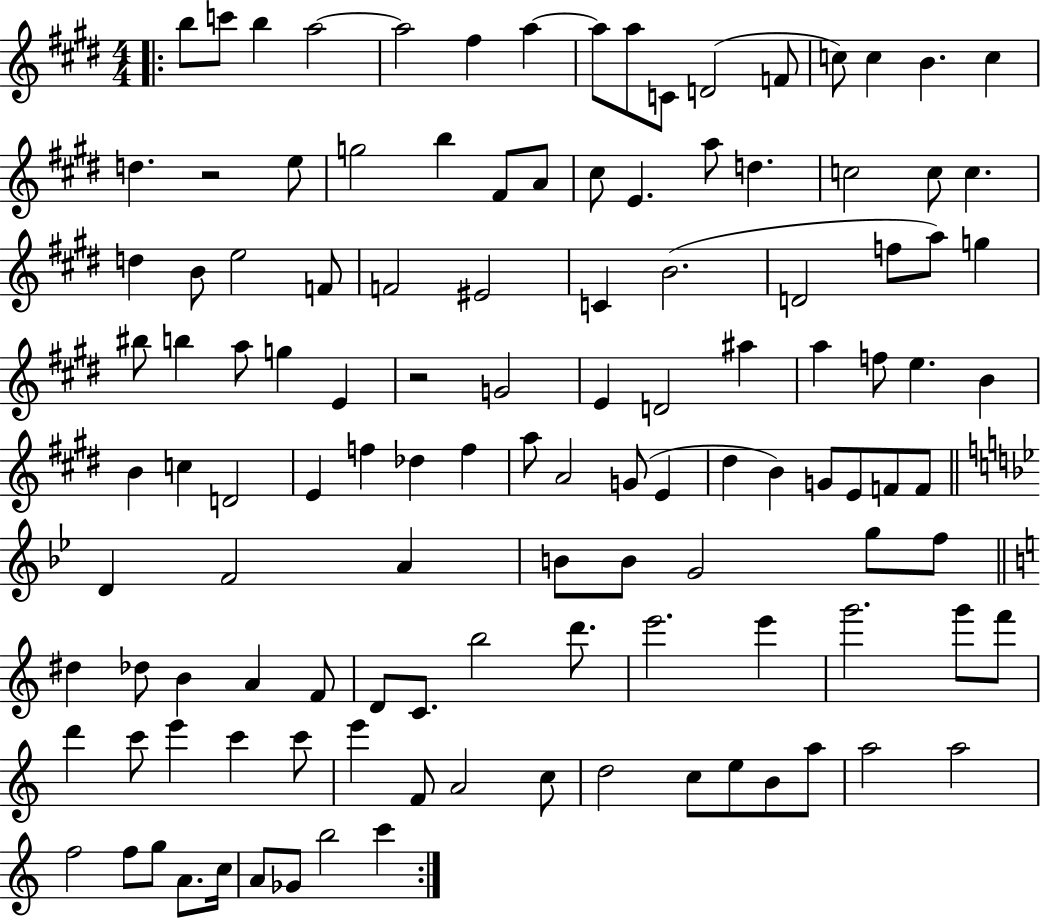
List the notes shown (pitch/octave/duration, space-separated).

B5/e C6/e B5/q A5/h A5/h F#5/q A5/q A5/e A5/e C4/e D4/h F4/e C5/e C5/q B4/q. C5/q D5/q. R/h E5/e G5/h B5/q F#4/e A4/e C#5/e E4/q. A5/e D5/q. C5/h C5/e C5/q. D5/q B4/e E5/h F4/e F4/h E#4/h C4/q B4/h. D4/h F5/e A5/e G5/q B#5/e B5/q A5/e G5/q E4/q R/h G4/h E4/q D4/h A#5/q A5/q F5/e E5/q. B4/q B4/q C5/q D4/h E4/q F5/q Db5/q F5/q A5/e A4/h G4/e E4/q D#5/q B4/q G4/e E4/e F4/e F4/e D4/q F4/h A4/q B4/e B4/e G4/h G5/e F5/e D#5/q Db5/e B4/q A4/q F4/e D4/e C4/e. B5/h D6/e. E6/h. E6/q G6/h. G6/e F6/e D6/q C6/e E6/q C6/q C6/e E6/q F4/e A4/h C5/e D5/h C5/e E5/e B4/e A5/e A5/h A5/h F5/h F5/e G5/e A4/e. C5/s A4/e Gb4/e B5/h C6/q